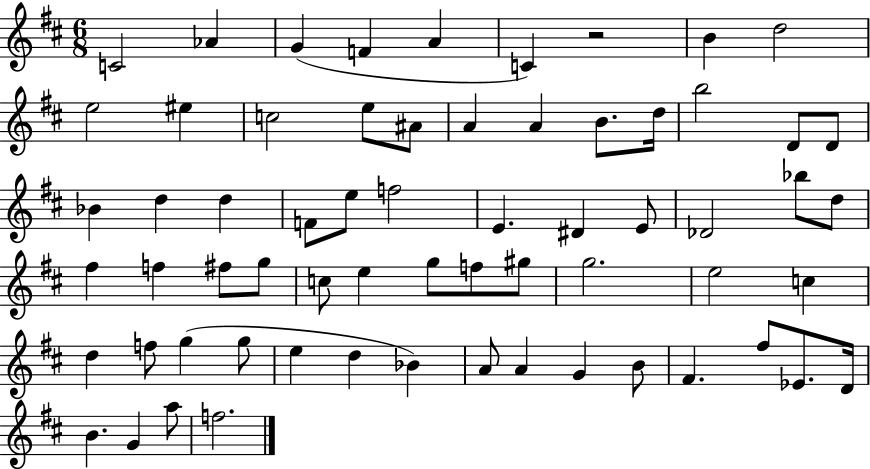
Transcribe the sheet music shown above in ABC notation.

X:1
T:
M:6/8
L:1/8
K:D
=C4 _A2 | (G2 =F2 A2 | =C2) z4 | B2 d4 |
e4 ^e2 | =c4 e ^A | A2 A2 B3/2 d/2 | b4 D D |
_B2 d2 d2 | =F e =f4 | E3 ^D2 E | _D4 _b =d |
f2 =f2 ^f g | =c e2 g =f ^g | g6 | e4 =c2 |
d2 =f (g2 g | e2 d2 _B2) | A A2 G2 B | F3 f _E3/2 D/2 |
B3 G2 a | =f6 |]